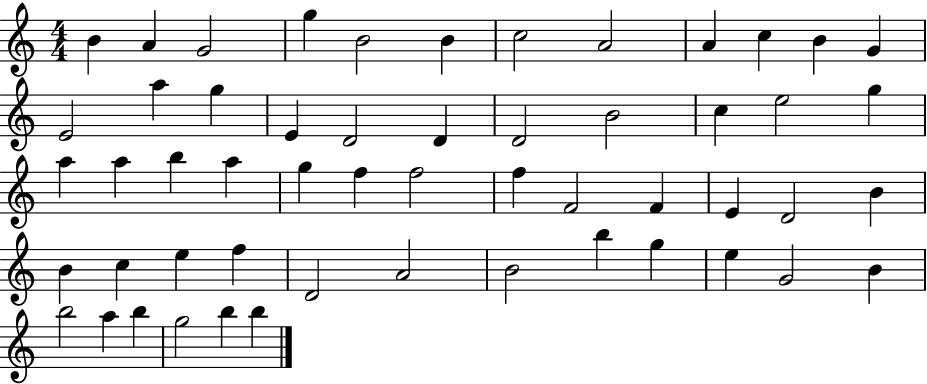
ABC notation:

X:1
T:
M:4/4
L:1/8
K:C
B2 A2 G4 | g2 B4 B2 | c4 A4 | A2 c2 B2 G2 |
E4 a2 g2 | E2 D4 D2 | D4 B4 | c2 e4 g2 |
a2 a2 b2 a2 | g2 f2 f4 | f2 F4 F2 | E2 D4 B2 |
B2 c2 e2 f2 | D4 A4 | B4 b2 g2 | e2 G4 B2 |
b4 a2 b2 | g4 b2 b2 |]